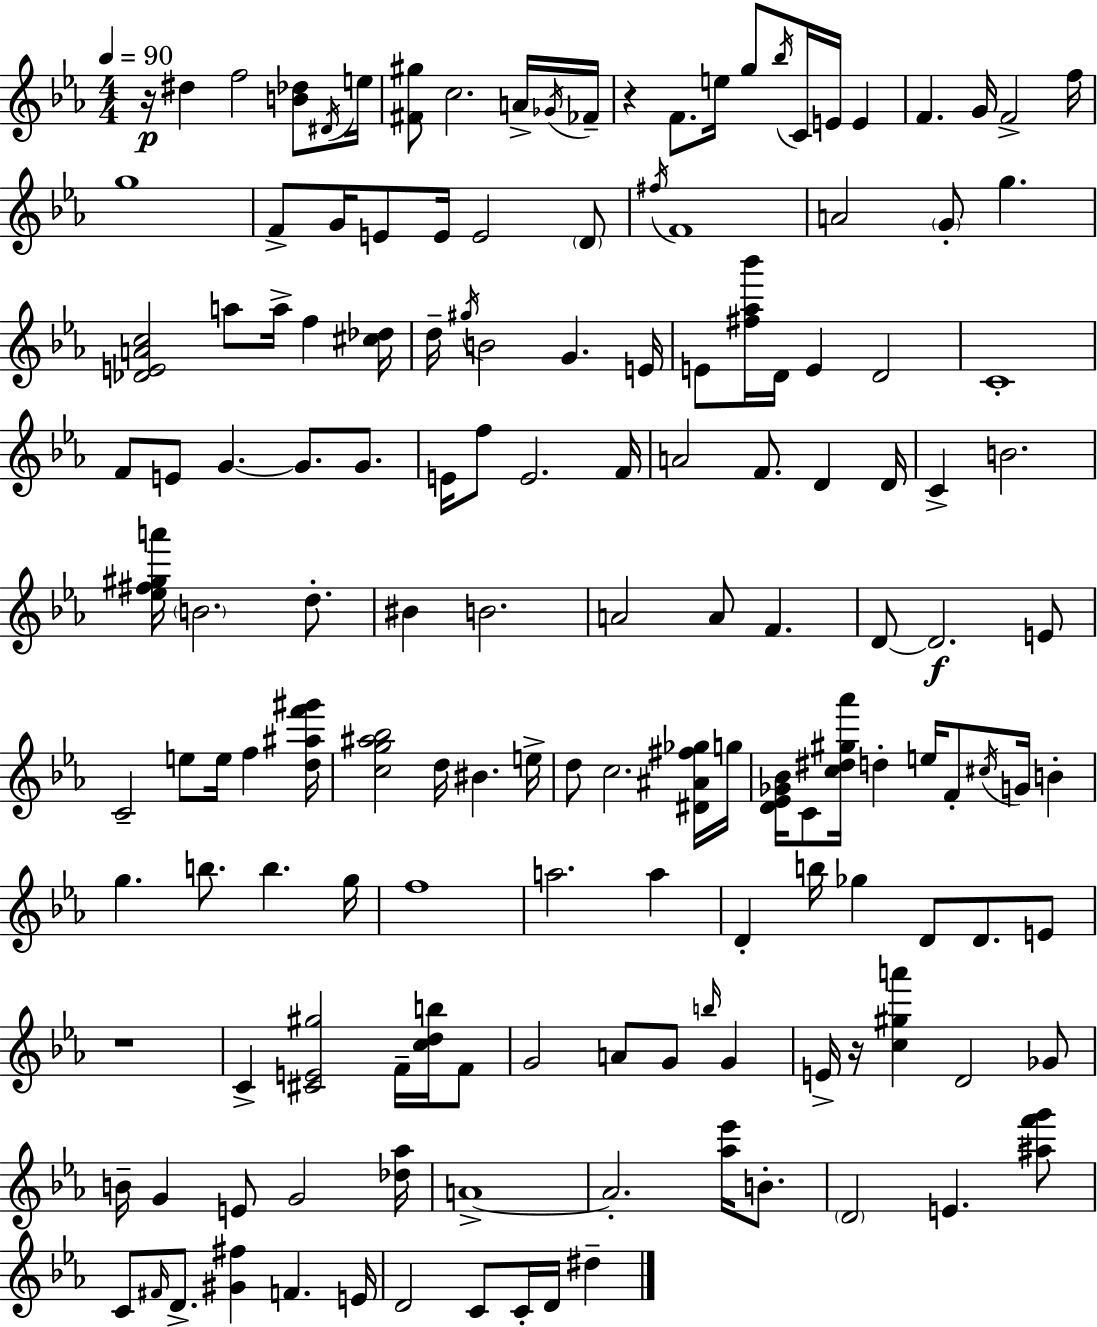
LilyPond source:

{
  \clef treble
  \numericTimeSignature
  \time 4/4
  \key c \minor
  \tempo 4 = 90
  r16\p dis''4 f''2 <b' des''>8 \acciaccatura { dis'16 } e''16 | <fis' gis''>8 c''2. a'16-> \acciaccatura { ges'16 } fes'16-- | r4 f'8. e''16 g''8 \acciaccatura { bes''16 } c'16 e'16 e'4 | f'4. g'16 f'2-> f''16 | \break g''1 | f'8-> g'16 e'8 e'16 e'2 \parenthesize d'8 | \acciaccatura { fis''16 } f'1 | a'2 \parenthesize g'8-. g''4. | \break <des' e' a' c''>2 a''8 a''16-> f''4 <cis'' des''>16 | d''16-- \acciaccatura { gis''16 } b'2 g'4. e'16 | e'8 <fis'' aes'' bes'''>16 d'16 e'4 d'2 | c'1-. | \break f'8 e'8 g'4.~ g'8. g'8. | e'16 f''8 e'2. f'16 | a'2 f'8. d'4 d'16 | c'4-> b'2. | \break <ees'' fis'' gis'' a'''>16 \parenthesize b'2. d''8.-. | bis'4 b'2. | a'2 a'8 f'4. | d'8~ d'2.\f e'8 | \break c'2-- e''8 e''16 f''4 <d'' ais'' f''' gis'''>16 | <c'' g'' ais'' bes''>2 d''16 bis'4. e''16-> | d''8 c''2. <dis' ais' fis'' ges''>16 g''16 | <d' ees' ges' bes'>16 c'8 <c'' dis'' gis'' aes'''>16 d''4-. e''16 f'8-. \acciaccatura { cis''16 } g'16 b'4-. | \break g''4. b''8. b''4. g''16 | f''1 | a''2. a''4 | d'4-. b''16 ges''4 d'8 d'8. e'8 | \break r1 | c'4-> <cis' e' gis''>2 f'16-- <c'' d'' b''>16 f'8 | g'2 a'8 g'8 \grace { b''16 } g'4 | e'16-> r16 <c'' gis'' a'''>4 d'2 ges'8 | \break b'16-- g'4 e'8 g'2 <des'' aes''>16 | a'1->~ | a'2.-. <aes'' ees'''>16 b'8.-. | \parenthesize d'2 e'4. <ais'' f''' g'''>8 | \break c'8 \grace { fis'16 } d'8.-> <gis' fis''>4 f'4. e'16 | d'2 c'8 c'16-. d'16 dis''4-- | \bar "|."
}